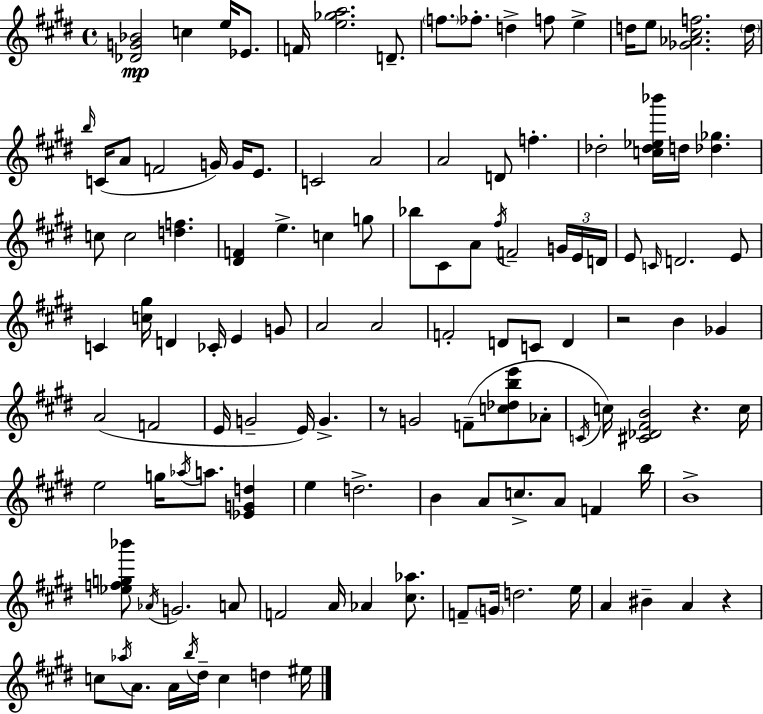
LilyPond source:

{
  \clef treble
  \time 4/4
  \defaultTimeSignature
  \key e \major
  <des' g' bes'>2\mp c''4 e''16 ees'8. | f'16 <e'' ges'' a''>2. d'8.-- | \parenthesize f''8. fes''8.-. d''4-> f''8 e''4-> | d''16 e''8 <ges' aes' cis'' f''>2. \parenthesize d''16 | \break \grace { b''16 }( c'16 a'8 f'2 g'16) g'16 e'8. | c'2 a'2 | a'2 d'8 f''4.-. | des''2-. <c'' des'' ees'' bes'''>16 d''16 <des'' ges''>4. | \break c''8 c''2 <d'' f''>4. | <dis' f'>4 e''4.-> c''4 g''8 | bes''8 cis'8 a'8 \acciaccatura { fis''16 } f'2-- \tuplet 3/2 { g'16 e'16 d'16 } | e'8 \grace { c'16 } d'2. e'8 | \break c'4 <c'' gis''>16 d'4 ces'16-. e'4 g'8 | a'2 a'2 | f'2-. d'8 c'8 d'4 | r2 b'4 ges'4 | \break a'2( f'2 | e'16 g'2-- e'16) g'4.-> | r8 g'2 f'8--( <c'' des'' b'' e'''>8 aes'8-. | \acciaccatura { c'16 }) c''16 <cis' des' fis' b'>2 r4. c''16 | \break e''2 g''16 \acciaccatura { aes''16 } a''8. <ees' g' d''>4 | e''4 d''2.-> | b'4 a'8 c''8.-> a'8 f'4 b''16 | b'1-> | \break <ees'' f'' g'' bes'''>8 \acciaccatura { aes'16 } g'2. a'8 | f'2 a'16 aes'4 <cis'' aes''>8. | f'8-- \parenthesize g'16 d''2. e''16 | a'4 bis'4-- a'4 r4 | \break c''8 \acciaccatura { aes''16 } a'8. a'16 \acciaccatura { b''16 } dis''16-- c''4 d''4 eis''16 | \bar "|."
}